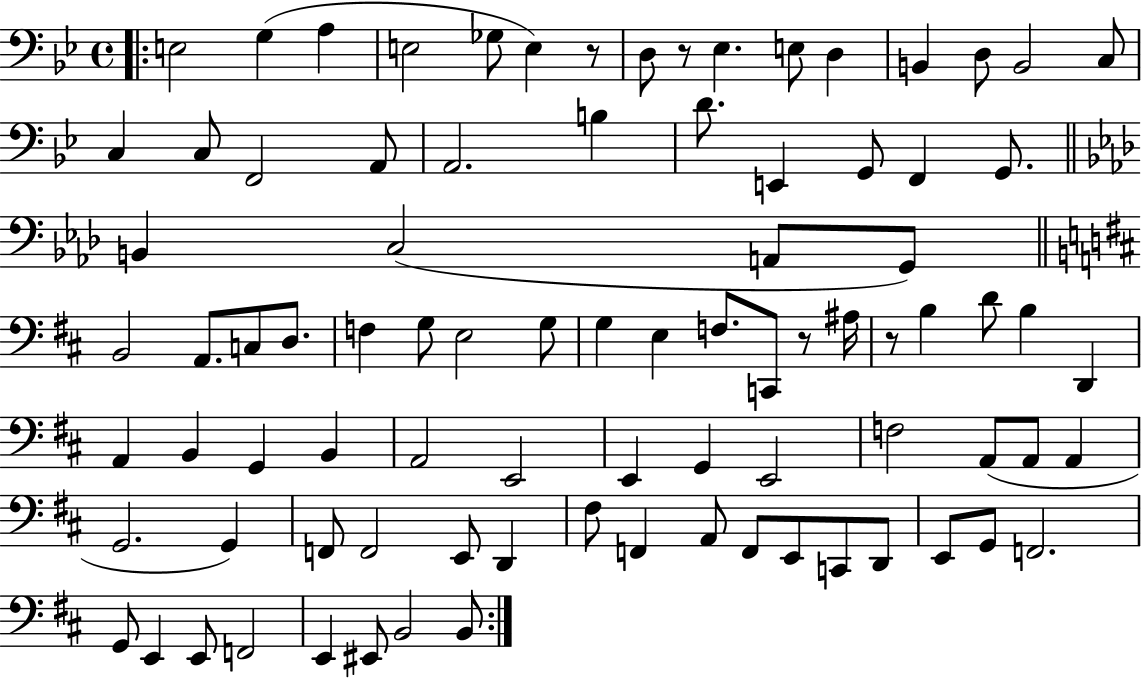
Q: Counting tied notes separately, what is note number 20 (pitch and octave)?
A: B3